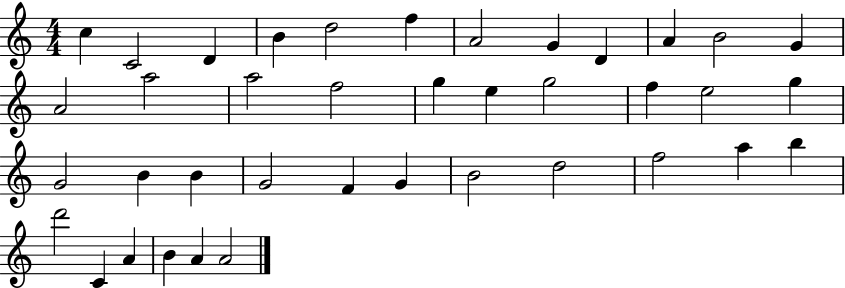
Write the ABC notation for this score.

X:1
T:
M:4/4
L:1/8
K:C
c2 C4 D2 | B2 d4 f2 | A4 G2 D2 | A2 B4 G2 |
A4 a4 | a4 f4 | g2 e2 g4 | f2 e4 g2 |
G4 B2 B2 | G4 F2 G2 | B4 d4 | f4 a2 b2 |
d'4 C2 A2 | B2 A2 A4 |]